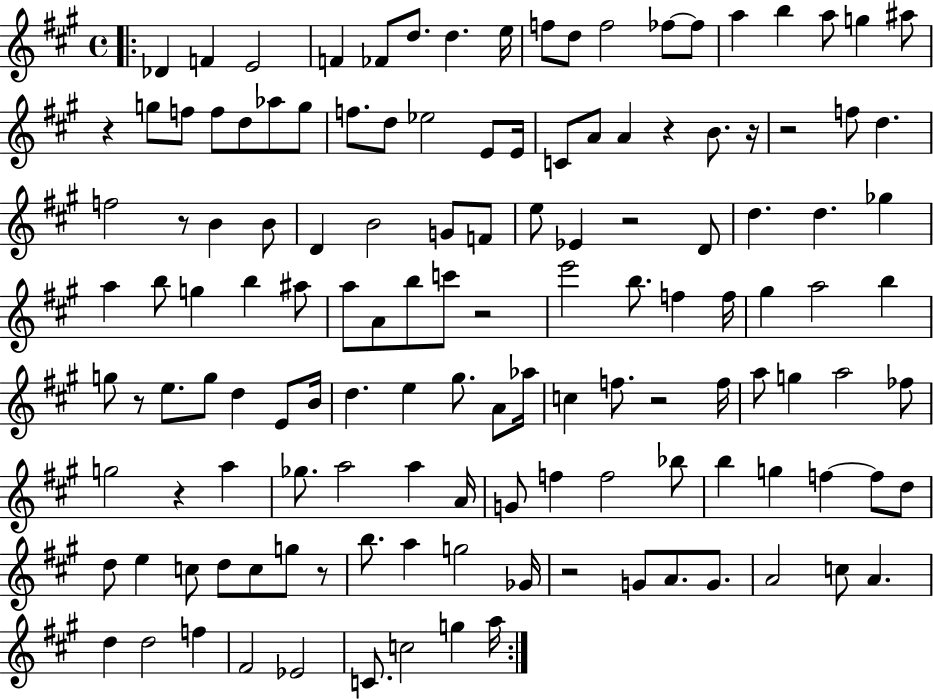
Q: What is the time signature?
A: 4/4